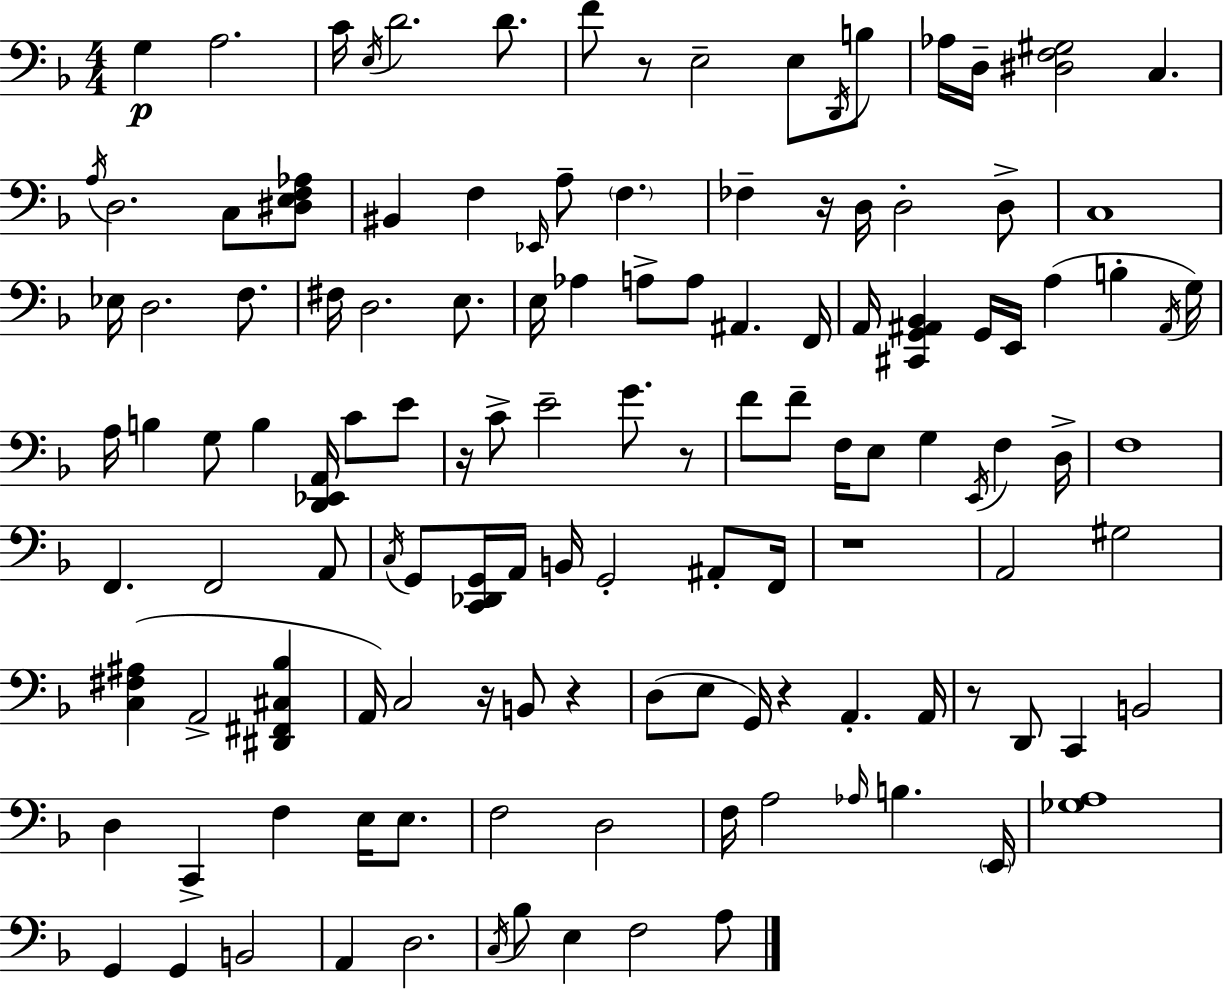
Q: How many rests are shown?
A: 9